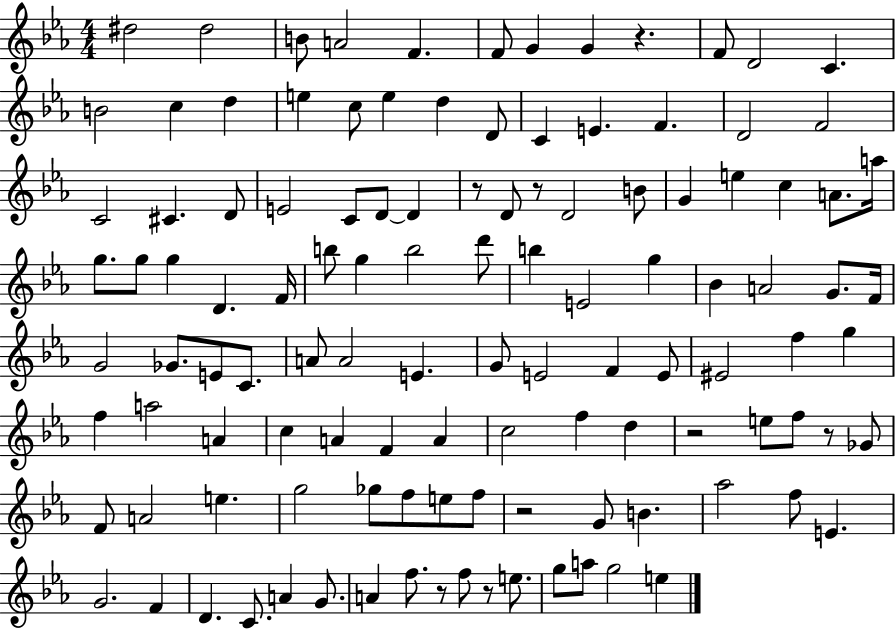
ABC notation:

X:1
T:
M:4/4
L:1/8
K:Eb
^d4 ^d4 | =B =A4 F3 | F G2 G2 z3 | F D4 C3 |
=B4 c2 d2 | =e2 c =e2 d2 D | C2 =E3 F3 | D4 F4 |
C4 ^C3 D | =E4 C D- D2 | z D z D4 =B | G2 =e2 c2 =A3/2 =a/2 |
g3/2 g g2 D3 F/2 | =b g2 =b4 d' | =b2 =E4 g2 | B2 =A4 G3/2 F/2 |
G4 _G3/2 =E C3/2 | =A =A4 =E3 | G =E4 F2 =E | ^E4 f2 g2 |
f2 =a4 =A2 | c2 =A2 F2 =A2 | c4 f2 d2 | z4 =e f z _G |
F =A4 =e3 | g4 _g f =e f | z4 G =B3 | a4 f =E3 |
G6 F2 | D3 C3/2 =A2 G3/2 | =A2 f3/2 z f z =e3/2 | g =a g4 =e2 |]